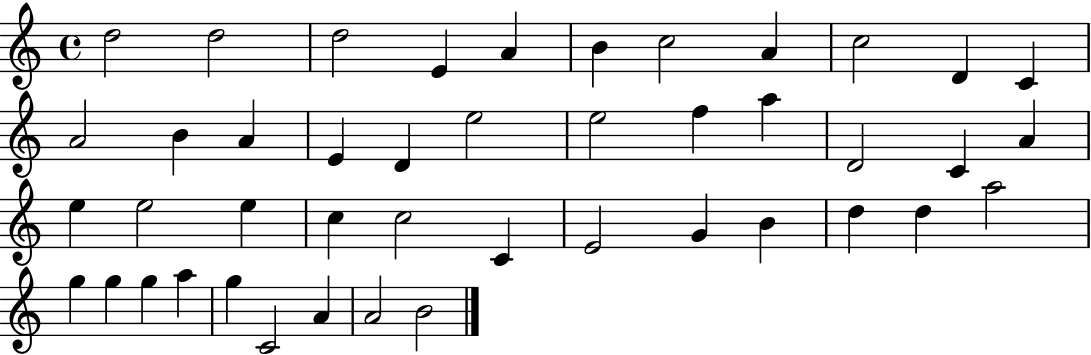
{
  \clef treble
  \time 4/4
  \defaultTimeSignature
  \key c \major
  d''2 d''2 | d''2 e'4 a'4 | b'4 c''2 a'4 | c''2 d'4 c'4 | \break a'2 b'4 a'4 | e'4 d'4 e''2 | e''2 f''4 a''4 | d'2 c'4 a'4 | \break e''4 e''2 e''4 | c''4 c''2 c'4 | e'2 g'4 b'4 | d''4 d''4 a''2 | \break g''4 g''4 g''4 a''4 | g''4 c'2 a'4 | a'2 b'2 | \bar "|."
}